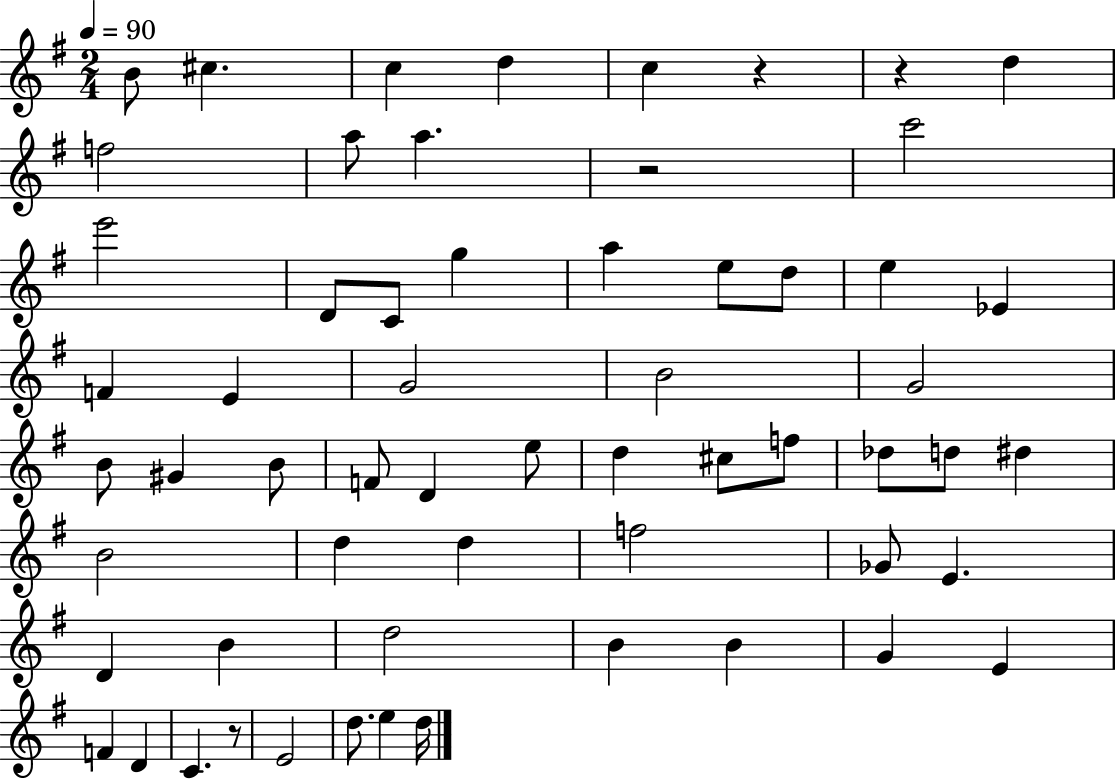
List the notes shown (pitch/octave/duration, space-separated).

B4/e C#5/q. C5/q D5/q C5/q R/q R/q D5/q F5/h A5/e A5/q. R/h C6/h E6/h D4/e C4/e G5/q A5/q E5/e D5/e E5/q Eb4/q F4/q E4/q G4/h B4/h G4/h B4/e G#4/q B4/e F4/e D4/q E5/e D5/q C#5/e F5/e Db5/e D5/e D#5/q B4/h D5/q D5/q F5/h Gb4/e E4/q. D4/q B4/q D5/h B4/q B4/q G4/q E4/q F4/q D4/q C4/q. R/e E4/h D5/e. E5/q D5/s